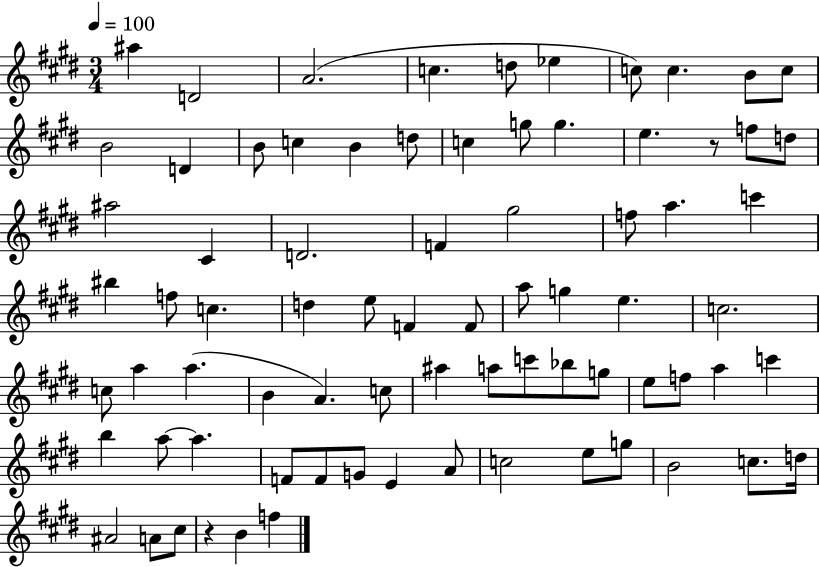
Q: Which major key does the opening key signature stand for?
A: E major